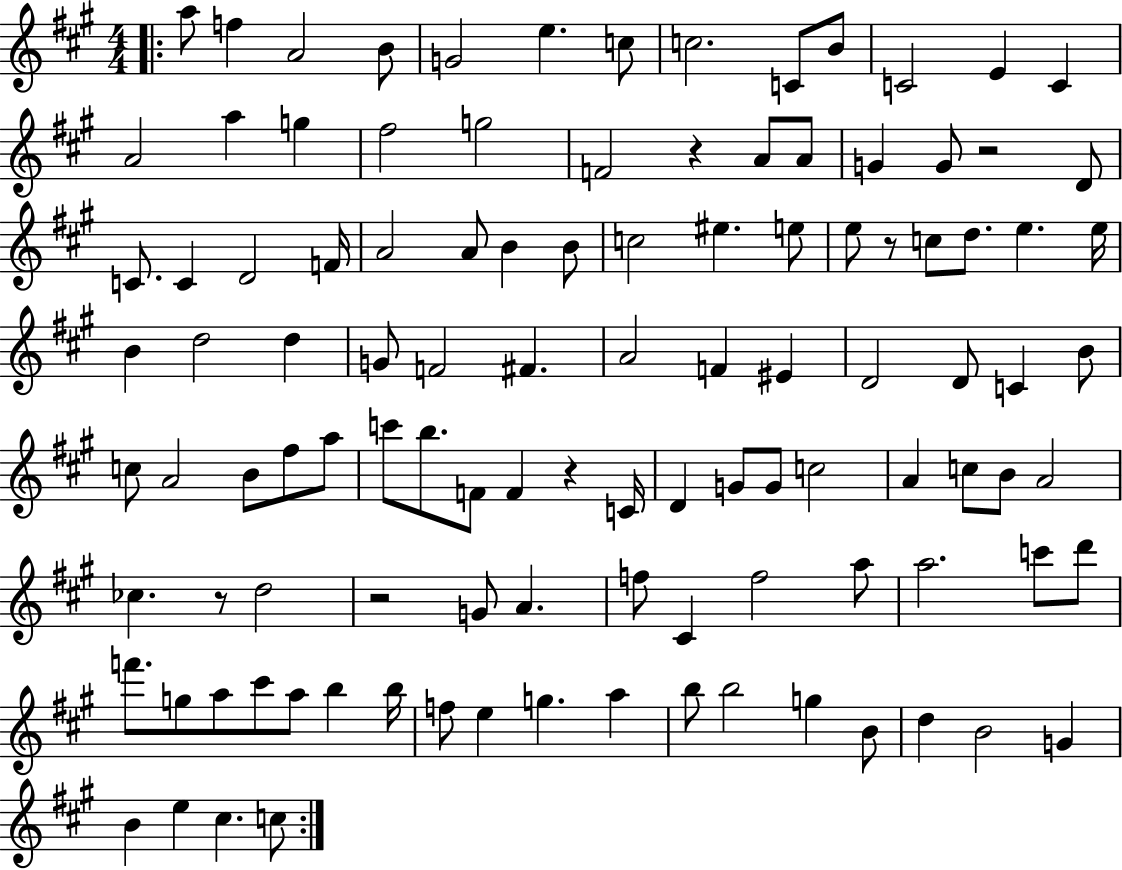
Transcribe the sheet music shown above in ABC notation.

X:1
T:
M:4/4
L:1/8
K:A
|: a =f2 A4 B | =G4 e3 =c | =c6 =C B | =C4 E2 =C2 |
A4 a2 =g2 | f4 =g4 | =F4 z2 A A | =G2 =G z4 D |
=C3/2 =C2 D4 =F/2 | A4 A B2 B | =c4 ^e3 =e | e z =c d3/2 e3 e/2 |
B2 d4 d2 | =G =F4 ^F3 | A4 =F2 ^E2 | D4 D =C2 B |
=c A4 B f a | =c' b3/2 =F =F2 z2 =C/2 | D2 =G =G =c4 | A2 =c B A4 |
_c3 z d4 | z4 =G A3 | =f C2 =f4 a | a6 =c' d' |
=f'3/2 =g a c' a b2 b/2 | =f e2 =g3 a2 | b b4 =g2 B | d2 B4 =G2 |
B2 e2 c3 =c :|